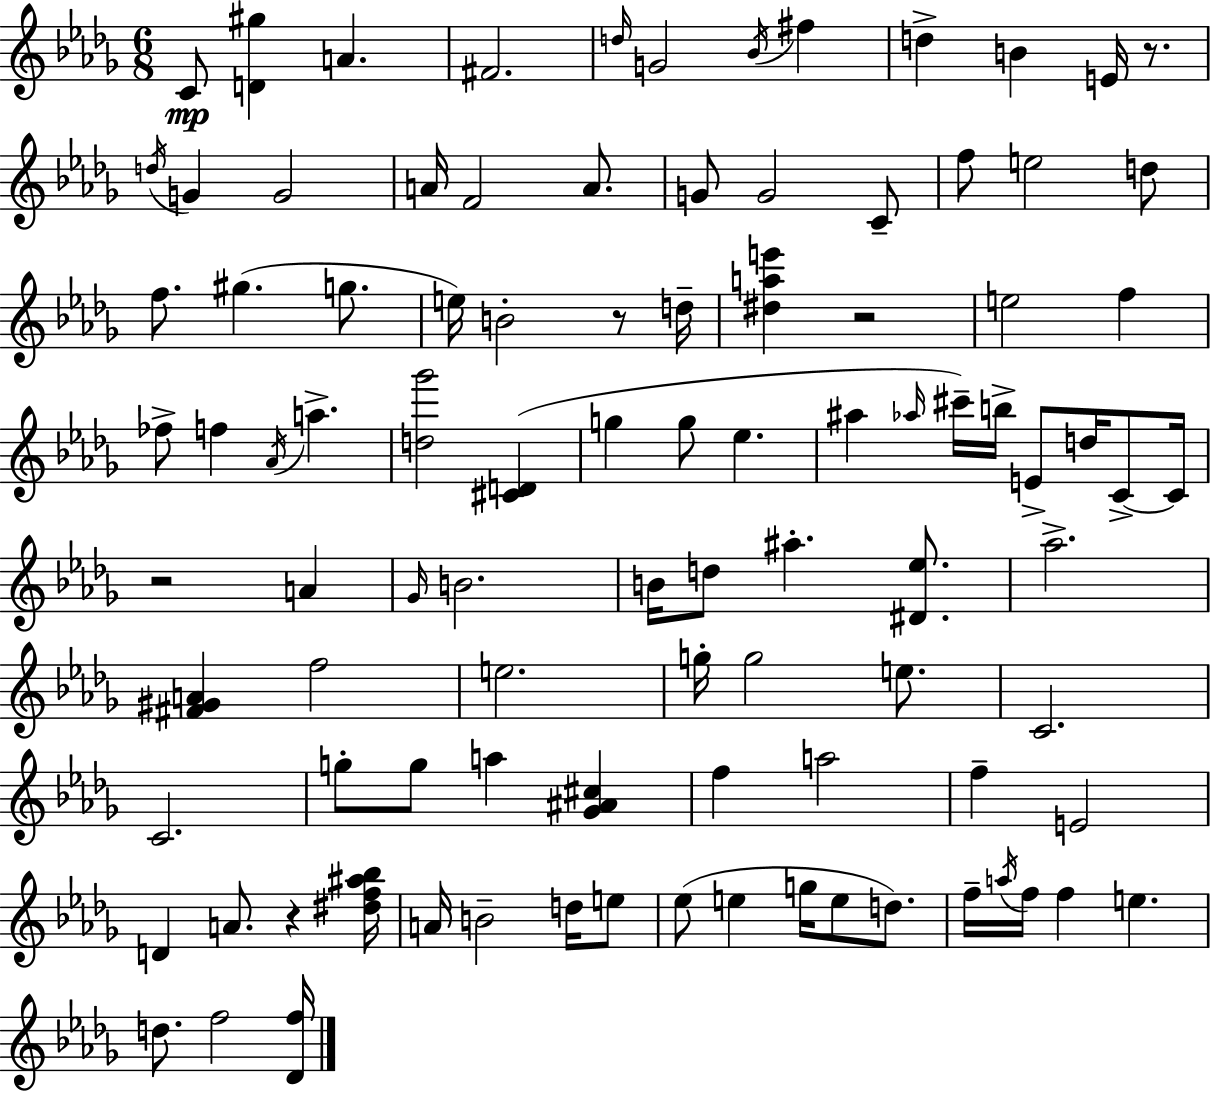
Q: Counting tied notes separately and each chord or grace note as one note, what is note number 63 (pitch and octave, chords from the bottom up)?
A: E5